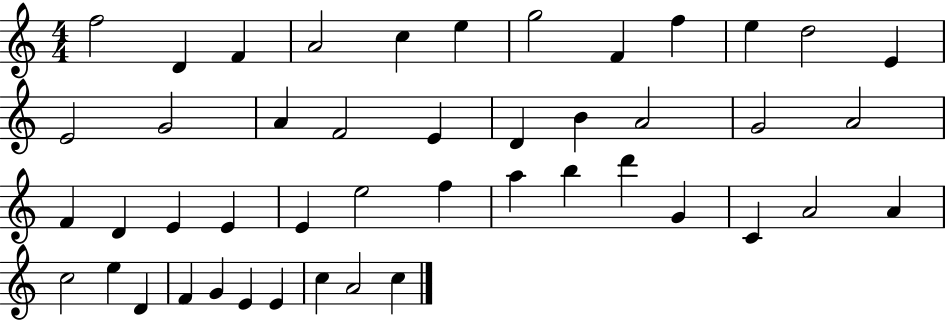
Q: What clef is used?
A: treble